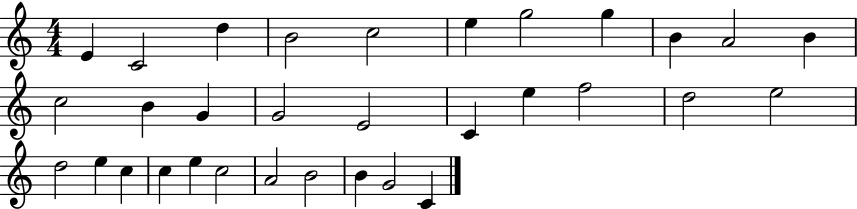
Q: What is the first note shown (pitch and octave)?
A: E4